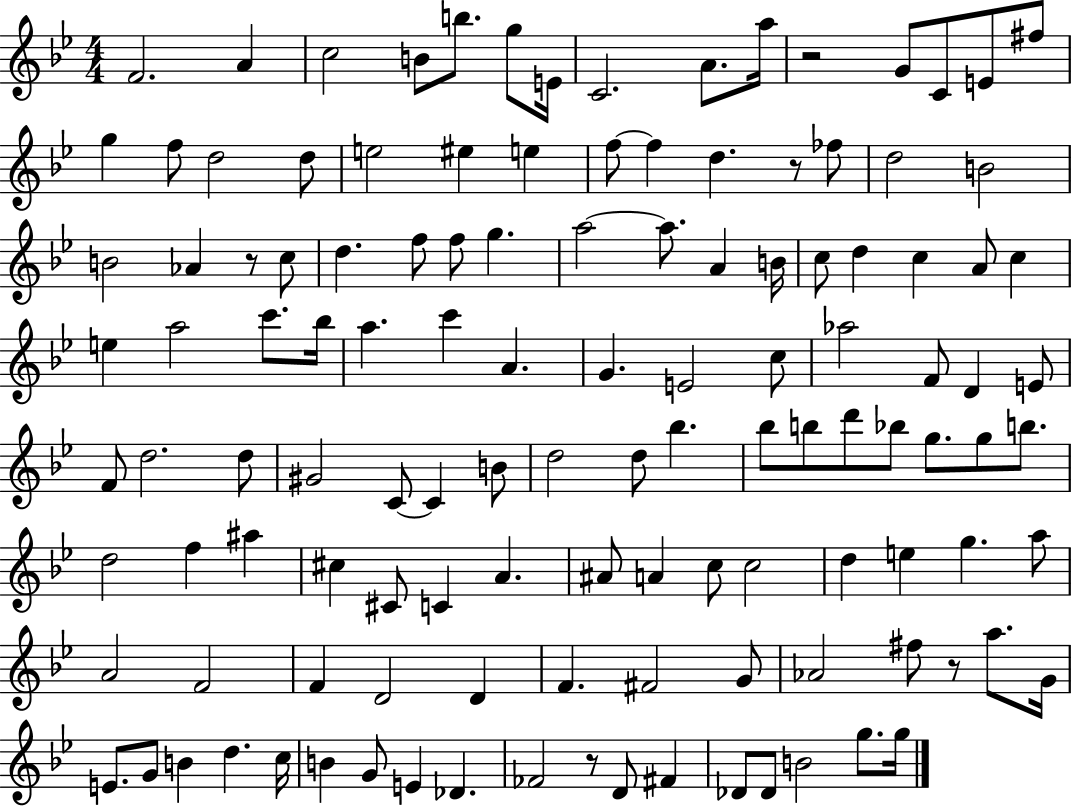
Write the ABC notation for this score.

X:1
T:
M:4/4
L:1/8
K:Bb
F6 A2 | c4 =B =b3/2 g =E/2 | C6 A3/2 a/2 | z4 G C =E ^f |
g2 f d4 d | =e4 ^e2 =e2 | f- f2 d3 z _f | d4 =B4 |
=B4 _A2 z c | d3 f f g3 | a4- a3/2 A2 =B/2 | c d2 c2 A c2 |
=e2 a4 c'3/2 b/2 | a3 c'2 A3 | G3 =E4 c | _a4 F D2 =E |
F d6 d | ^G4 C- C2 =B | d4 d b3 | b =b d' _b g3/2 g =b3/2 |
d4 f2 ^a2 | ^c2 ^C =C2 A3 | ^A =A2 c c4 | d2 =e2 g3 a |
A4 F4 | F2 D4 D2 | F3 ^F4 G | _A4 ^f z =a3/2 G/2 |
=E3/2 G =B2 d3 c/2 | =B2 G =E2 _D3 | _F4 z D ^F2 | _D _D =B4 g3/2 g/2 |]